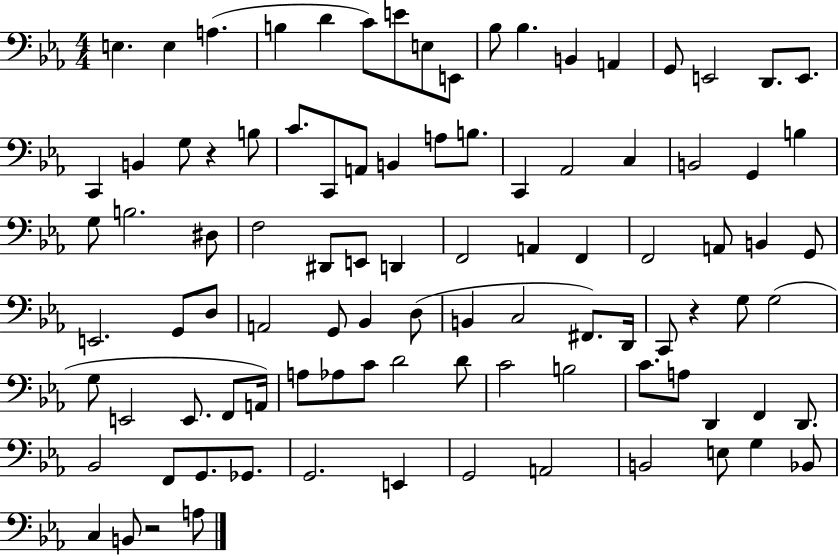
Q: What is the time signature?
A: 4/4